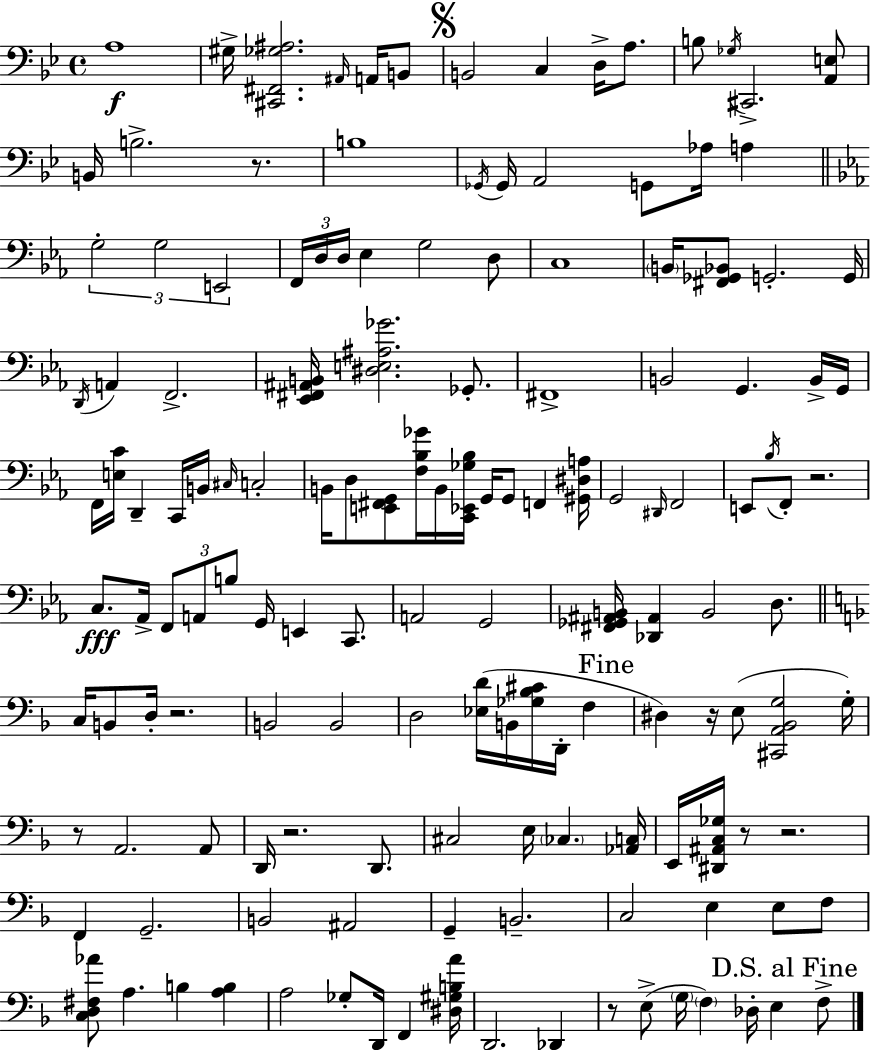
{
  \clef bass
  \time 4/4
  \defaultTimeSignature
  \key g \minor
  a1\f | gis16-> <cis, fis, ges ais>2. \grace { ais,16 } a,16 b,8 | \mark \markup { \musicglyph "scripts.segno" } b,2 c4 d16-> a8. | b8 \acciaccatura { ges16 } cis,2.-> <a, e>8 | \break b,16 b2.-> r8. | b1 | \acciaccatura { ges,16 } ges,16 a,2 g,8 aes16 a4 | \bar "||" \break \key c \minor \tuplet 3/2 { g2-. g2 e,2 } | \tuplet 3/2 { f,16 d16 d16 } ees4 g2 d8 | c1 | \parenthesize b,16 <fis, ges, bes,>8 g,2.-. g,16 | \break \acciaccatura { d,16 } a,4 f,2.-> | <ees, fis, ais, b,>16 <dis e ais ges'>2. ges,8.-. | fis,1-> | b,2 g,4. b,16-> g,16 | \break f,16 <e c'>16 d,4-- c,16 b,16 \grace { cis16 } c2-. | b,16 d8 <e, fis, g,>8 <f bes ges'>16 b,16 <c, ees, ges bes>16 g,16 g,8 f,4 <gis, dis a>16 | g,2 \grace { dis,16 } f,2 | e,8 \acciaccatura { bes16 } f,8-. r2. | \break c8.\fff aes,16-> \tuplet 3/2 { f,8 a,8 b8 } g,16 e,4 c,8. | a,2 g,2 | <fis, ges, ais, b,>16 <des, ais,>4 b,2 d8. | \bar "||" \break \key d \minor c16 b,8 d16-. r2. | b,2 b,2 | d2 <ees d'>16( b,16 <ges bes cis'>16 d,16-. f4 | \once \override Score.RehearsalMark.break-visibility = #begin-of-line-invisible \once \override Score.RehearsalMark.self-alignment-X = #RIGHT \mark "Fine" dis4) r16 e8( <cis, a, bes, g>2 g16-.) | \break r8 a,2. a,8 | d,16 r2. d,8. | cis2 e16 \parenthesize ces4. <aes, c>16 | e,16 <dis, ais, c ges>16 r8 r2. | \break f,4 g,2.-- | b,2 ais,2 | g,4-- b,2.-- | c2 e4 e8 f8 | \break <c d fis aes'>8 a4. b4 <a b>4 | a2 ges8-. d,16 f,4 <dis gis b a'>16 | d,2. des,4 | r8 e8->( \parenthesize g16 \parenthesize f4) des16-. e4 f8-> | \break \once \override Score.RehearsalMark.break-visibility = #begin-of-line-invisible \once \override Score.RehearsalMark.self-alignment-X = #RIGHT \mark "D.S. al Fine" \bar "|."
}